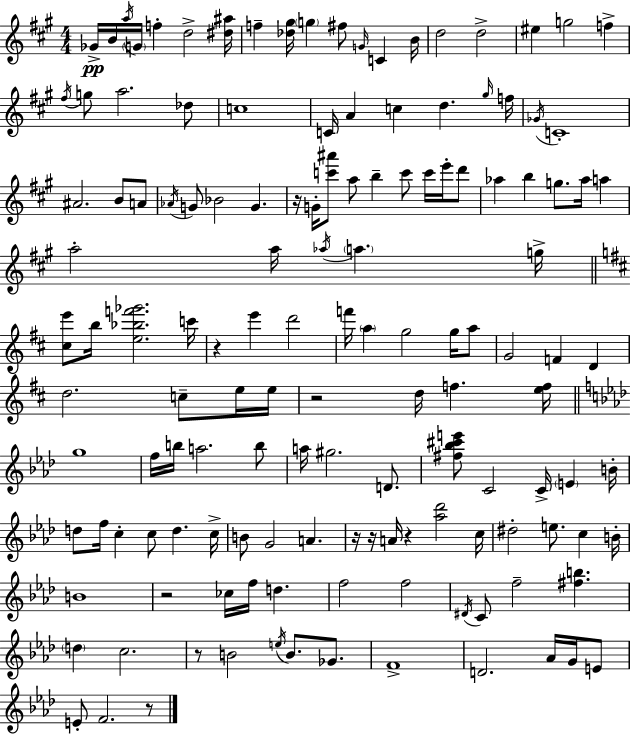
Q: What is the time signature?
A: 4/4